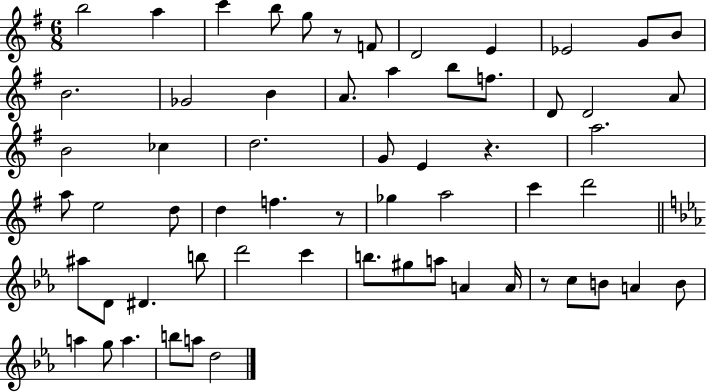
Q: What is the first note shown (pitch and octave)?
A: B5